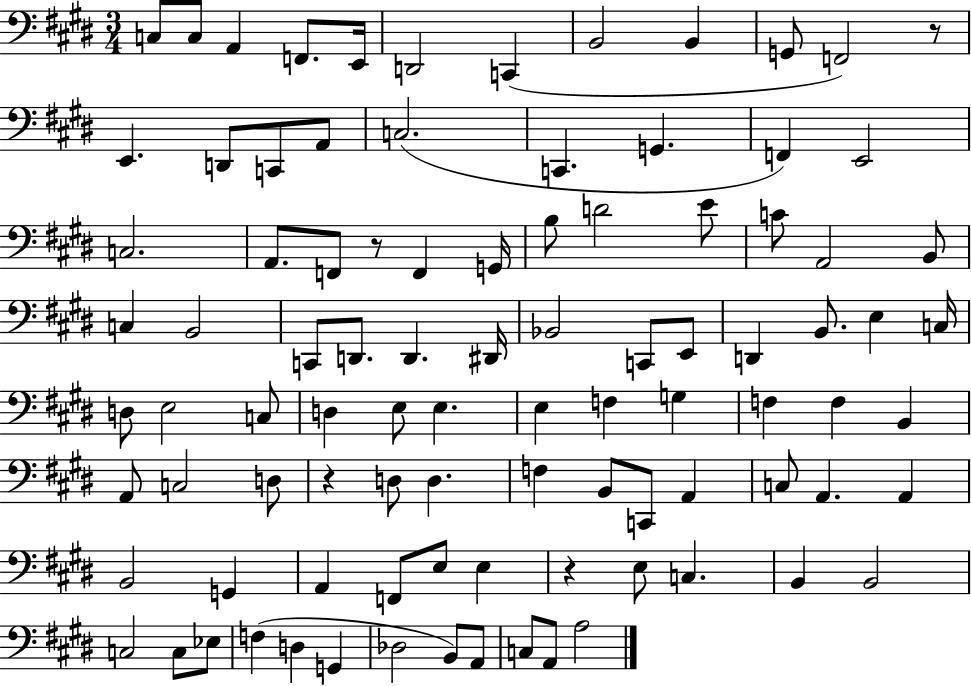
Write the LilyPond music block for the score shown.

{
  \clef bass
  \numericTimeSignature
  \time 3/4
  \key e \major
  c8 c8 a,4 f,8. e,16 | d,2 c,4( | b,2 b,4 | g,8 f,2) r8 | \break e,4. d,8 c,8 a,8 | c2.( | c,4. g,4. | f,4) e,2 | \break c2. | a,8. f,8 r8 f,4 g,16 | b8 d'2 e'8 | c'8 a,2 b,8 | \break c4 b,2 | c,8 d,8. d,4. dis,16 | bes,2 c,8 e,8 | d,4 b,8. e4 c16 | \break d8 e2 c8 | d4 e8 e4. | e4 f4 g4 | f4 f4 b,4 | \break a,8 c2 d8 | r4 d8 d4. | f4 b,8 c,8 a,4 | c8 a,4. a,4 | \break b,2 g,4 | a,4 f,8 e8 e4 | r4 e8 c4. | b,4 b,2 | \break c2 c8 ees8 | f4( d4 g,4 | des2 b,8) a,8 | c8 a,8 a2 | \break \bar "|."
}